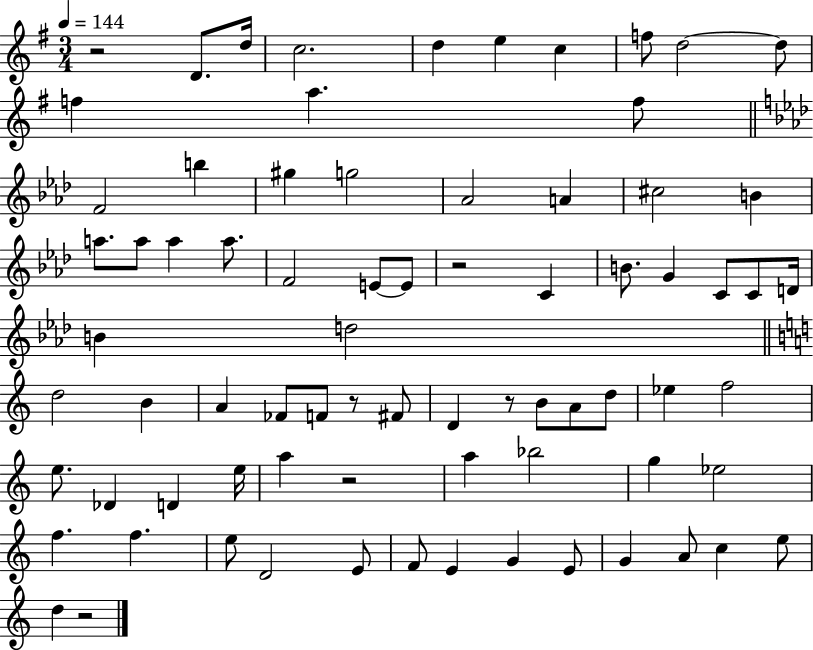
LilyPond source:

{
  \clef treble
  \numericTimeSignature
  \time 3/4
  \key g \major
  \tempo 4 = 144
  r2 d'8. d''16 | c''2. | d''4 e''4 c''4 | f''8 d''2~ d''8 | \break f''4 a''4. f''8 | \bar "||" \break \key aes \major f'2 b''4 | gis''4 g''2 | aes'2 a'4 | cis''2 b'4 | \break a''8. a''8 a''4 a''8. | f'2 e'8~ e'8 | r2 c'4 | b'8. g'4 c'8 c'8 d'16 | \break b'4 d''2 | \bar "||" \break \key a \minor d''2 b'4 | a'4 fes'8 f'8 r8 fis'8 | d'4 r8 b'8 a'8 d''8 | ees''4 f''2 | \break e''8. des'4 d'4 e''16 | a''4 r2 | a''4 bes''2 | g''4 ees''2 | \break f''4. f''4. | e''8 d'2 e'8 | f'8 e'4 g'4 e'8 | g'4 a'8 c''4 e''8 | \break d''4 r2 | \bar "|."
}